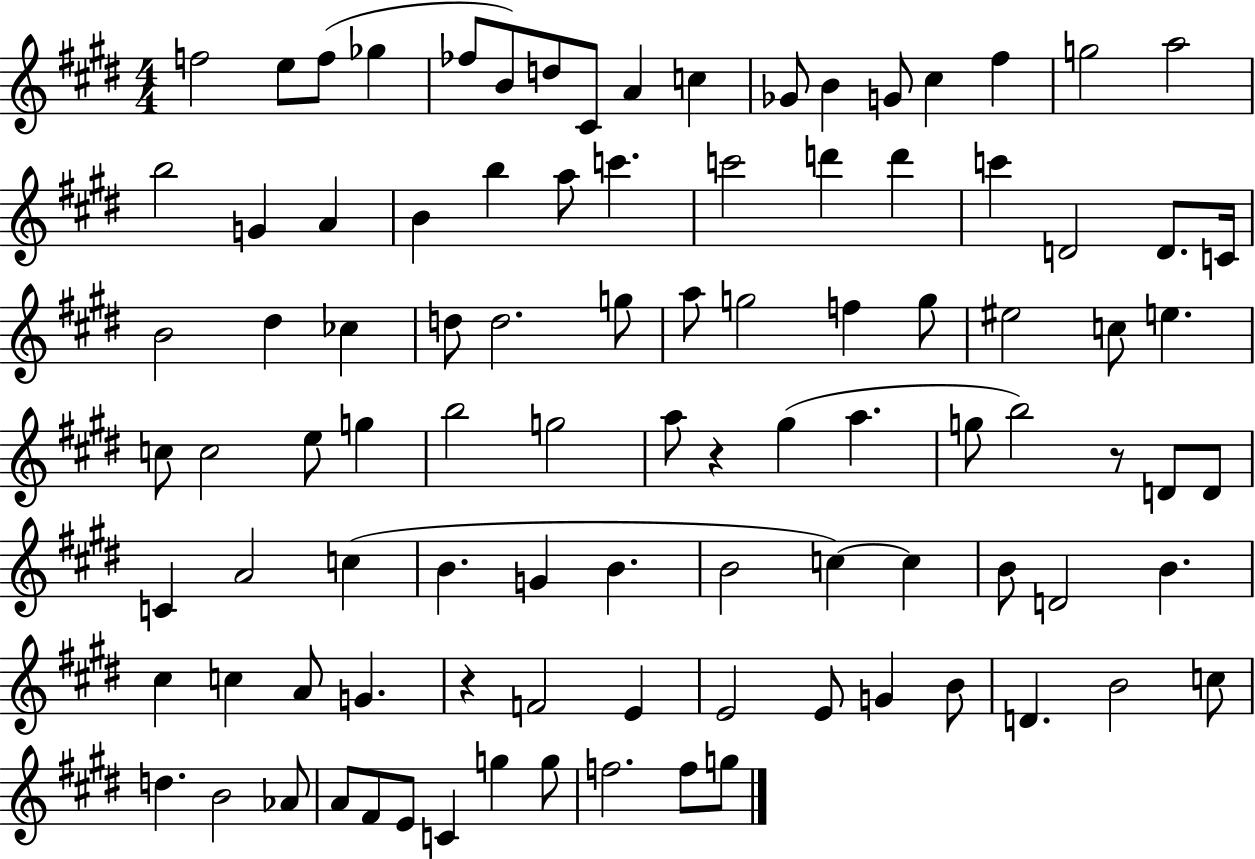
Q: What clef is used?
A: treble